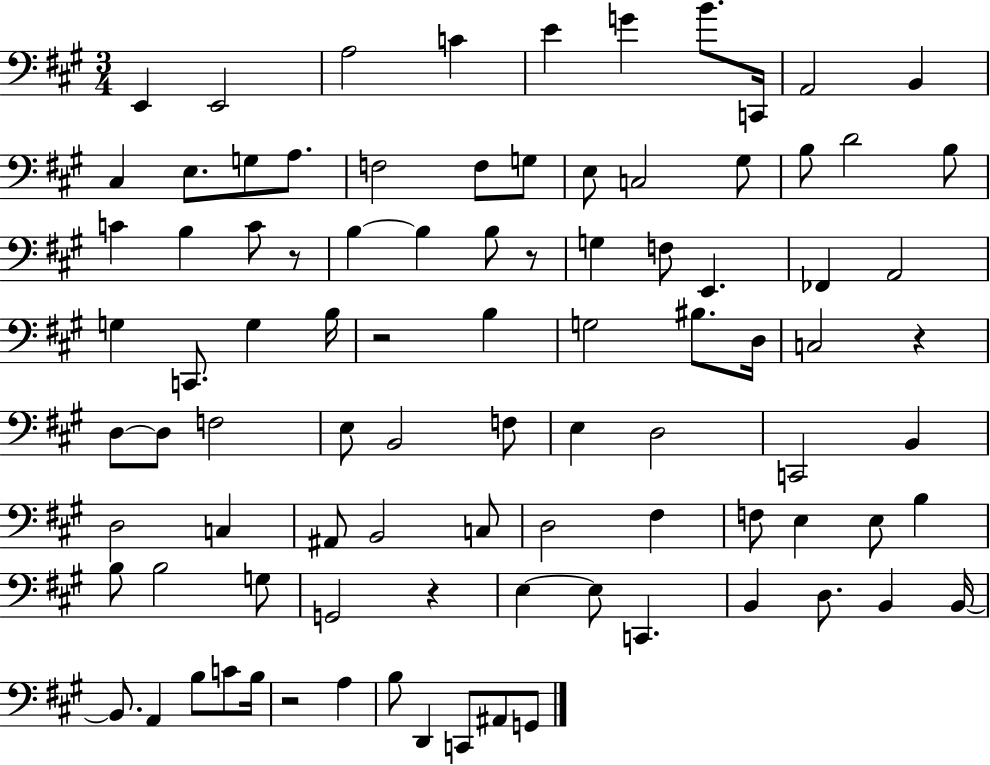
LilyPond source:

{
  \clef bass
  \numericTimeSignature
  \time 3/4
  \key a \major
  e,4 e,2 | a2 c'4 | e'4 g'4 b'8. c,16 | a,2 b,4 | \break cis4 e8. g8 a8. | f2 f8 g8 | e8 c2 gis8 | b8 d'2 b8 | \break c'4 b4 c'8 r8 | b4~ b4 b8 r8 | g4 f8 e,4. | fes,4 a,2 | \break g4 c,8. g4 b16 | r2 b4 | g2 bis8. d16 | c2 r4 | \break d8~ d8 f2 | e8 b,2 f8 | e4 d2 | c,2 b,4 | \break d2 c4 | ais,8 b,2 c8 | d2 fis4 | f8 e4 e8 b4 | \break b8 b2 g8 | g,2 r4 | e4~ e8 c,4. | b,4 d8. b,4 b,16~ | \break b,8. a,4 b8 c'8 b16 | r2 a4 | b8 d,4 c,8 ais,8 g,8 | \bar "|."
}